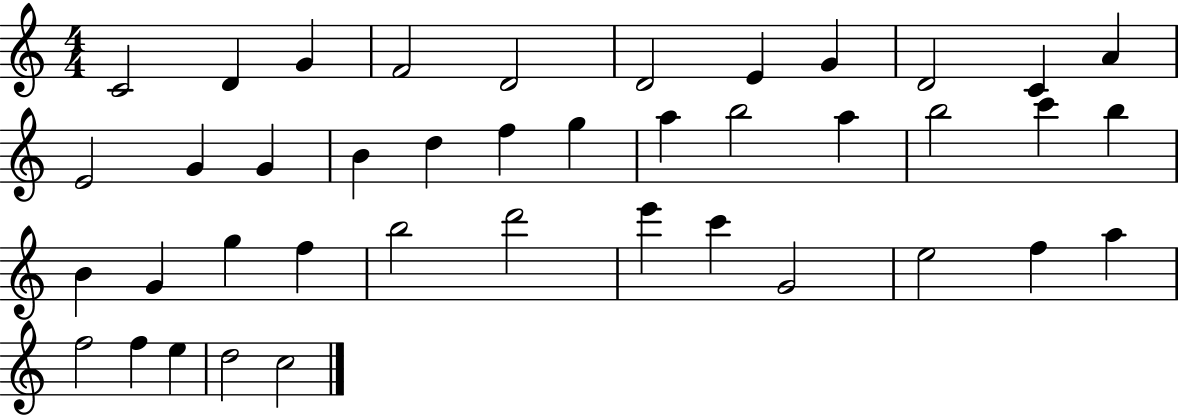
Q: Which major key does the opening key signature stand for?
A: C major